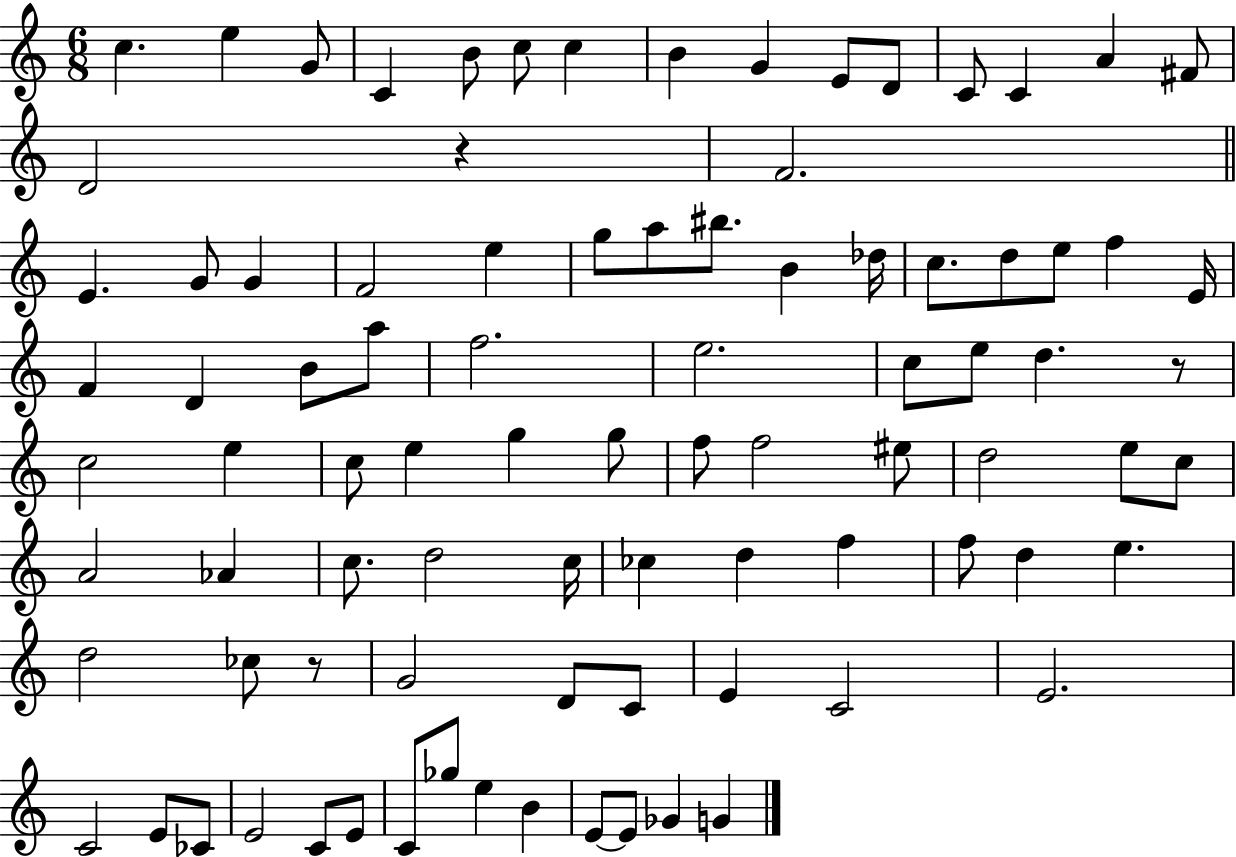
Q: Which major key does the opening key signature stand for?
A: C major